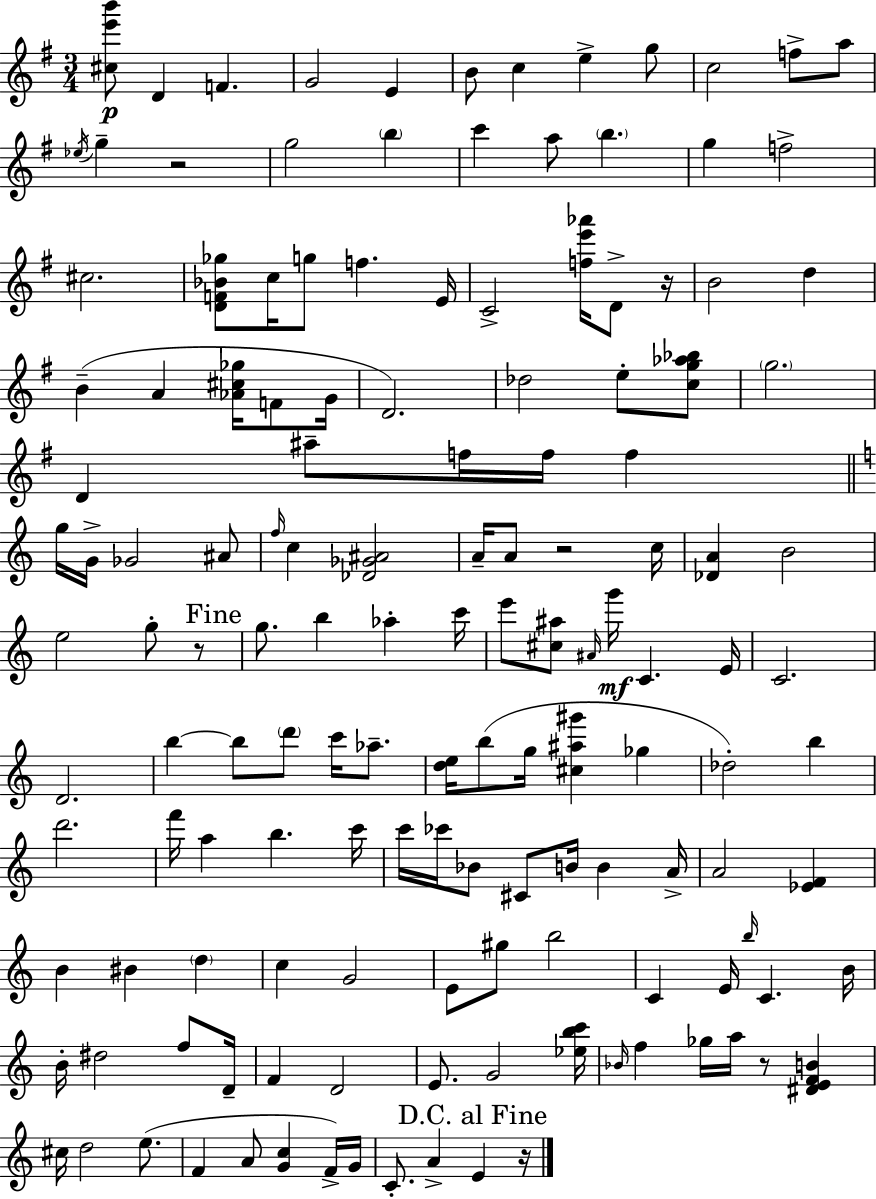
{
  \clef treble
  \numericTimeSignature
  \time 3/4
  \key g \major
  <cis'' e''' b'''>8\p d'4 f'4. | g'2 e'4 | b'8 c''4 e''4-> g''8 | c''2 f''8-> a''8 | \break \acciaccatura { ees''16 } g''4-- r2 | g''2 \parenthesize b''4 | c'''4 a''8 \parenthesize b''4. | g''4 f''2-> | \break cis''2. | <d' f' bes' ges''>8 c''16 g''8 f''4. e'16 | c'2-> <f'' e''' aes'''>16 d'8-> r16 | b'2 d''4 | \break b'4--( a'4 <aes' cis'' ges''>16 f'8 g'16 | d'2.) | des''2 e''8-. <c'' g'' aes'' bes''>8 | \parenthesize g''2. | \break d'4 ais''8-- f''16 f''16 f''4 | \bar "||" \break \key a \minor g''16 g'16-> ges'2 ais'8 | \grace { f''16 } c''4 <des' ges' ais'>2 | a'16-- a'8 r2 c''16 | <des' a'>4 b'2 | \break e''2 g''8-. r8 | \once \override Score.RehearsalMark.break-visibility = #begin-of-line-invisible \once \override Score.RehearsalMark.self-alignment-X = #RIGHT \mark "Fine" g''8. b''4 aes''4-. c'''16 | e'''8 <cis'' ais''>8 \grace { ais'16 }\mf g'''16 c'4. e'16 | c'2. | \break d'2. | b''4~ b''8 \parenthesize d'''8 c'''16 aes''8.-- | <d'' e''>16 b''8( g''16 <cis'' ais'' gis'''>4 ges''4 | des''2-.) b''4 | \break d'''2. | f'''16 a''4 b''4. c'''16 | c'''16 ces'''16 bes'8 cis'8 b'16 b'4 a'16-> | a'2 <ees' f'>4 | \break b'4 bis'4 \parenthesize d''4 | c''4 g'2 | e'8 gis''8 b''2 | c'4 e'16 \grace { b''16 } c'4. b'16 | \break b'16-. dis''2 f''8 d'16-- | f'4 d'2 | e'8. g'2 <ees'' b'' c'''>16 | \grace { bes'16 } f''4 ges''16 a''16 r8 <dis' e' f' b'>4 | \break cis''16 d''2 e''8.( | f'4 a'8 <g' c''>4 f'16->) g'16 | c'8.-. a'4-> e'4 r16 | \once \override Score.RehearsalMark.break-visibility = #begin-of-line-invisible \once \override Score.RehearsalMark.self-alignment-X = #RIGHT \mark "D.C. al Fine" \bar "|."
}